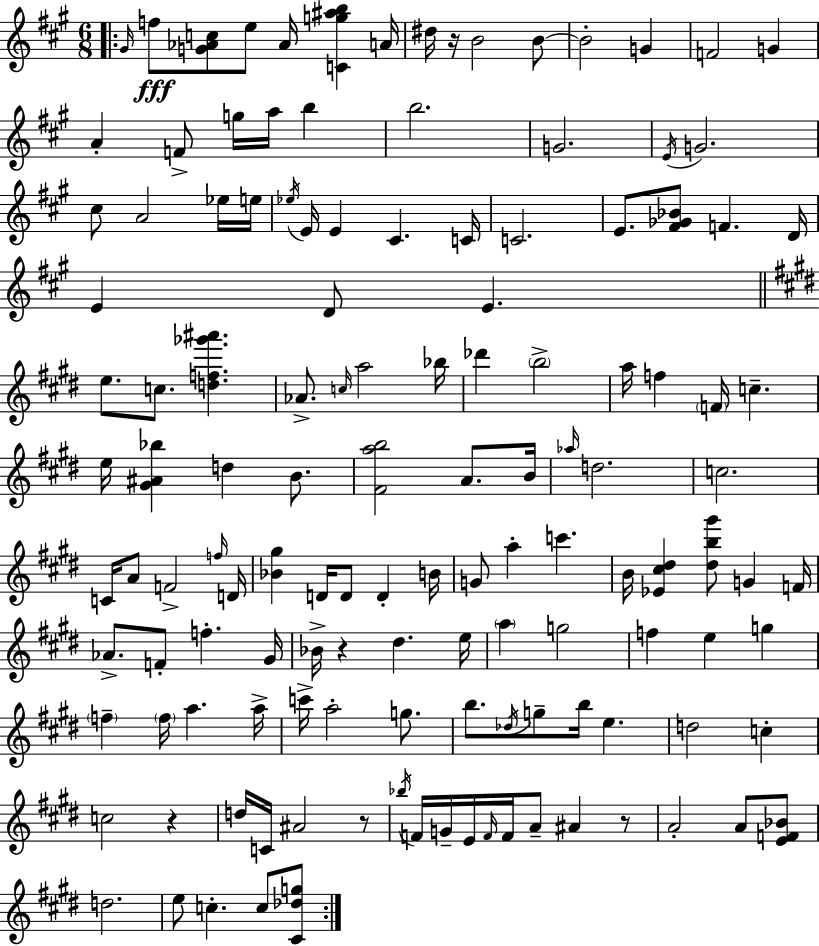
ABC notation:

X:1
T:
M:6/8
L:1/8
K:A
|: {G/2} !fff!=f [=G_A=c] e _A/2 [=C=g^ab]2 =A/2 | ^d/2 z/2 B4 B- | .B4 =G2 | =F4 =G2 |
.A2 !accent!=F =g/2 a/2 b2 | b6 | =G6 | {/E/2} =G6 |
c A4 _e/2 =e/2 | {/_e/2} =E/2 =E2 C3 =C/2 | =C6 | E3/2 [F_G_B] =F3 D/2 |
E2 D E3 ||
K:E
e3/2 =c3/2 [=d=f_g'^a']3 | !accent!_A3/2 {=c/2} =a4 _b/2 | _d'2 !accent!b4 | a/2 =f2 =F/2 !tenuto!=c3 |
e/2 [G^A_b]2 =d2 =B3/2 | [Fab]4 A3/2 B/2 | {_a/2} =d6 | =c6 |
=C/2 A !accent!=F4 {=f/2} =D/2 | [_Bg]2 =D/2 =D .=D2 =B/2 | =G .a2 =c'3 | B/2 [_Ecd]2 [dbg'] =G2 =F/2 |
!accent!_A3/2 .=F .=f3 G/2 | !accent!_B/2 z2 d3 e/2 | a2 =g4 | =f2 e2 =g2 |
!tenuto!=f2 =f/2 a3 !accent!a/2 | !accent!=c'/2 .a4 =g3/2 | b3/2 {/_d/2} !tenuto!=g b/2 e3 | =d4 .=c2 |
=c4 z2 | =d/2 =C/2 ^A4 z | {/_b/2} =F/2 !tenuto!=G/2 E/2 {=F/2} =F/2 !tenuto!A ^A2 z | .A4 A [E=F_B] |
=d6 | e .=c3 =c [^C_d=g] :|